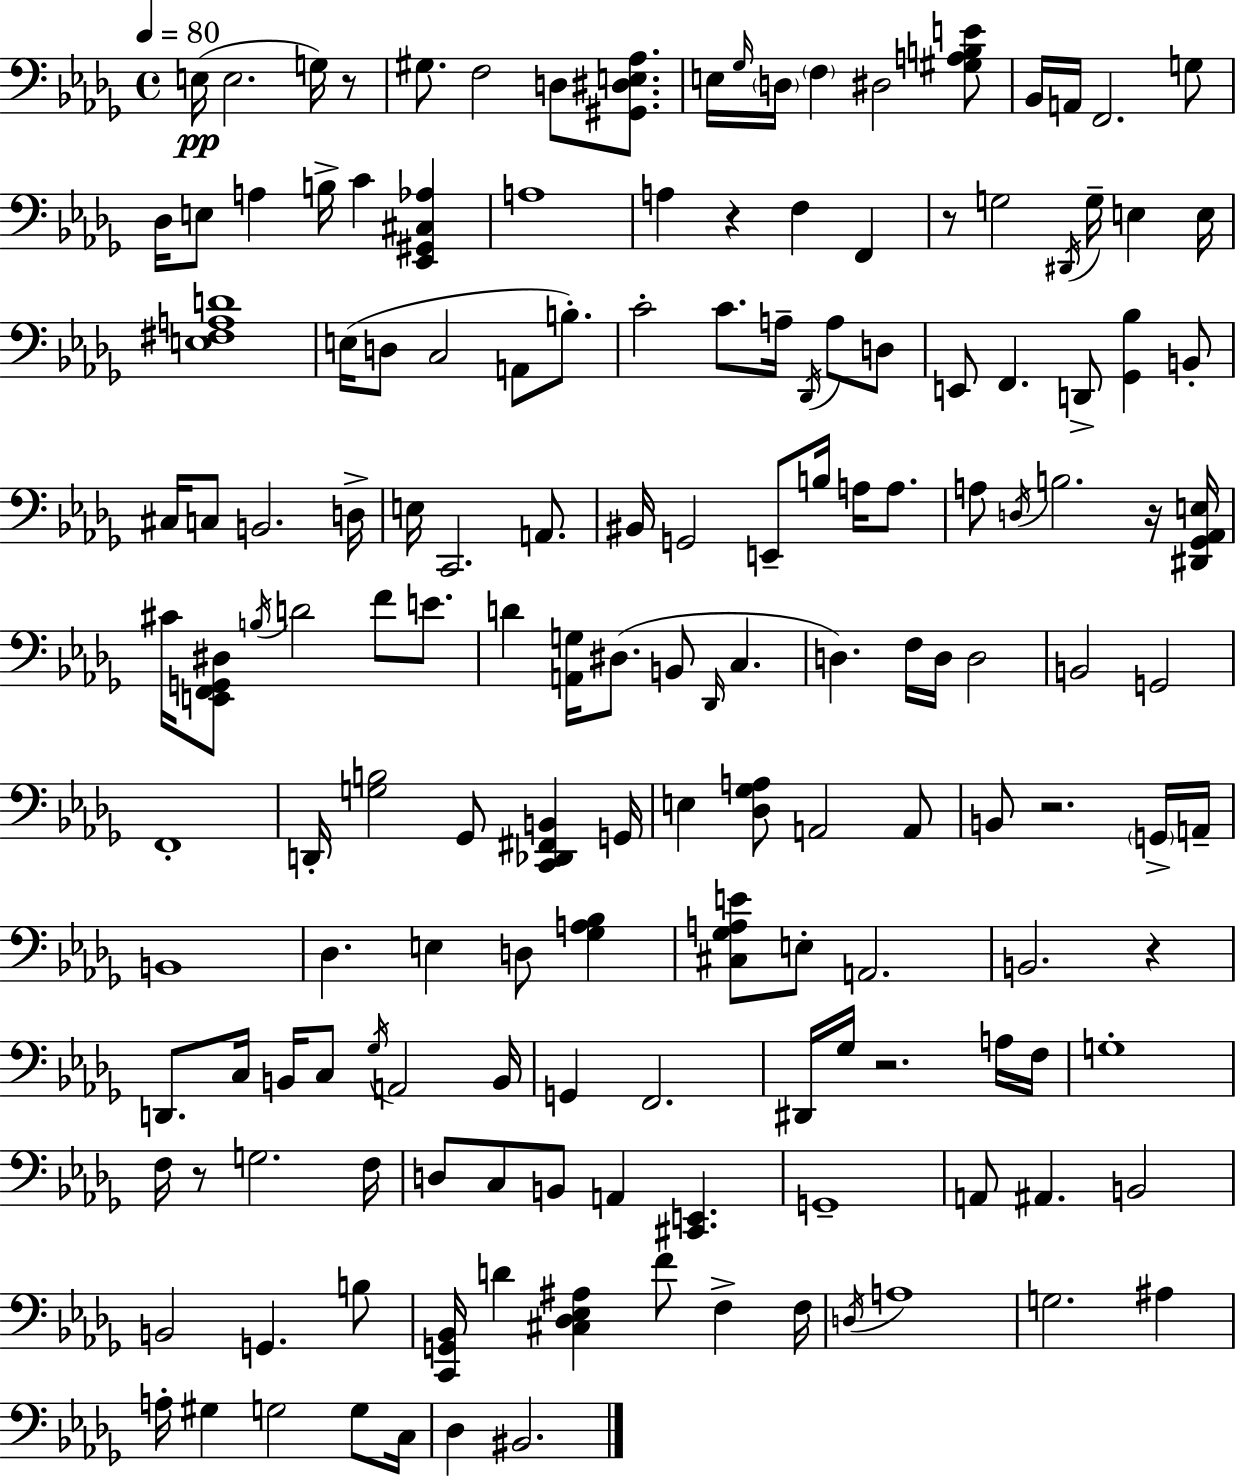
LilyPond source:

{
  \clef bass
  \time 4/4
  \defaultTimeSignature
  \key bes \minor
  \tempo 4 = 80
  e16(\pp e2. g16) r8 | gis8. f2 d8 <gis, dis e aes>8. | e16 \grace { ges16 } \parenthesize d16 \parenthesize f4 dis2 <gis a b e'>8 | bes,16 a,16 f,2. g8 | \break des16 e8 a4 b16-> c'4 <ees, gis, cis aes>4 | a1 | a4 r4 f4 f,4 | r8 g2 \acciaccatura { dis,16 } g16-- e4 e16 | \break <e fis a d'>1 | e16( d8 c2 a,8 b8.-.) | c'2-. c'8. a16-- \acciaccatura { des,16 } a8 d8 | e,8 f,4. d,8-> <ges, bes>4 b,8-. | \break cis16 c8 b,2. d16-> | e16 c,2. a,8. | bis,16 g,2 e,8-- b16 a16 a8. | a8 \acciaccatura { d16 } b2. r16 <dis, ges, aes, e>16 | \break cis'16 <e, f, g, dis>8 \acciaccatura { b16 } d'2 f'8 e'8. | d'4 <a, g>16 dis8.( b,8 \grace { des,16 } c4. | d4.) f16 d16 d2 | b,2 g,2 | \break f,1-. | d,16-. <g b>2 ges,8 <c, des, fis, b,>4 g,16 | e4 <des ges a>8 a,2 a,8 | b,8 r2. \parenthesize g,16-> a,16-- | \break b,1 | des4. e4 d8 <ges a bes>4 | <cis ges a e'>8 e8-. a,2. | b,2. r4 | \break d,8. c16 b,16 c8 \acciaccatura { ges16 } a,2 b,16 | g,4 f,2. | dis,16 ges16 r2. a16 f16 | g1-. | \break f16 r8 g2. f16 | d8 c8 b,8 a,4 <cis, e,>4. | g,1-- | a,8 ais,4. b,2 | \break b,2 g,4. b8 | <c, g, bes,>16 d'4 <cis des ees ais>4 f'8 f4-> f16 | \acciaccatura { d16 } a1 | g2. ais4 | \break a16-. gis4 g2 g8 c16 | des4 bis,2. | \bar "|."
}